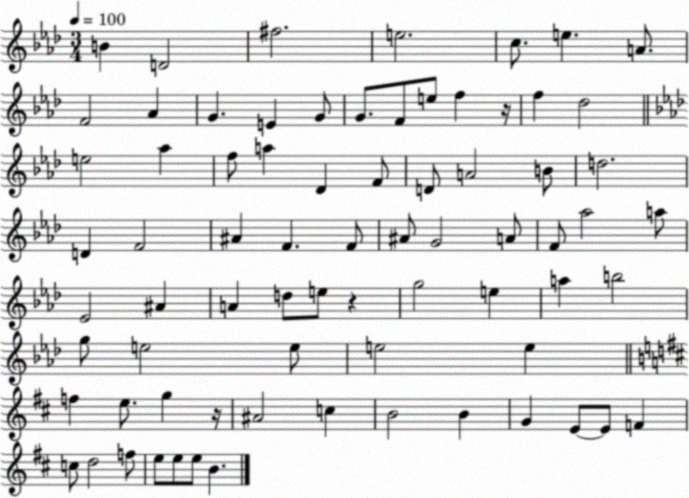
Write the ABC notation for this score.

X:1
T:
M:3/4
L:1/8
Q:1/4=100
K:Ab
=B2 =D4 | ^f6 | =e6 | c3/2 =e3 =A3/2 |
F4 A2 | G3 =E2 G | G3/2 F =e f2 z/2 | f2 d4 ||
K:Fm
=e4 a2 | f =a2 D2 F | =D =A4 =B | =d6 |
=D2 F4 | ^A2 F3 F | ^A G4 =A | F a4 =a |
E4 ^A2 | =A2 =d =e z2 | g4 =e2 | =a2 =b4 |
g =e4 =e | =e4 =e2 ||
K:D
=f2 e3/2 g2 z/2 | ^A4 =c2 | B4 B2 | G2 E- E =F2 |
=c d4 =f | e e e B3 |]